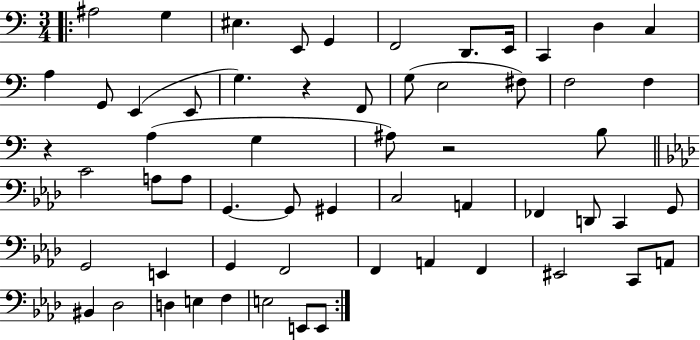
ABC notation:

X:1
T:
M:3/4
L:1/8
K:C clef=bass
|: ^A,4 G,2 | ^E,3 =E,, G,,2 | F,,4 D,,3/2 E,,/2 | C,,2 D,2 C,2 |
A,2 G,, (E,,2 E,, | G,3) z2 F,, | (G, E,4 ^F,) | F,4 F,2 |
z2 (A,2 G,2 | ^A,) z4 B, ||
K:Ab clef=bass
C4 =A, =A, | G,,3- G,, ^G,,2 | C,4 =A,,2 | _F,,2 =D,, C,,2 G,, |
G,,4 =E,,2 | G,,2 F,,4 | F,,2 =A,,2 F,,2 | ^E,,4 C,, =A,, |
^B,,2 D,4 | =D,2 =E,2 F,2 | =E,4 =E,, =E,, :|